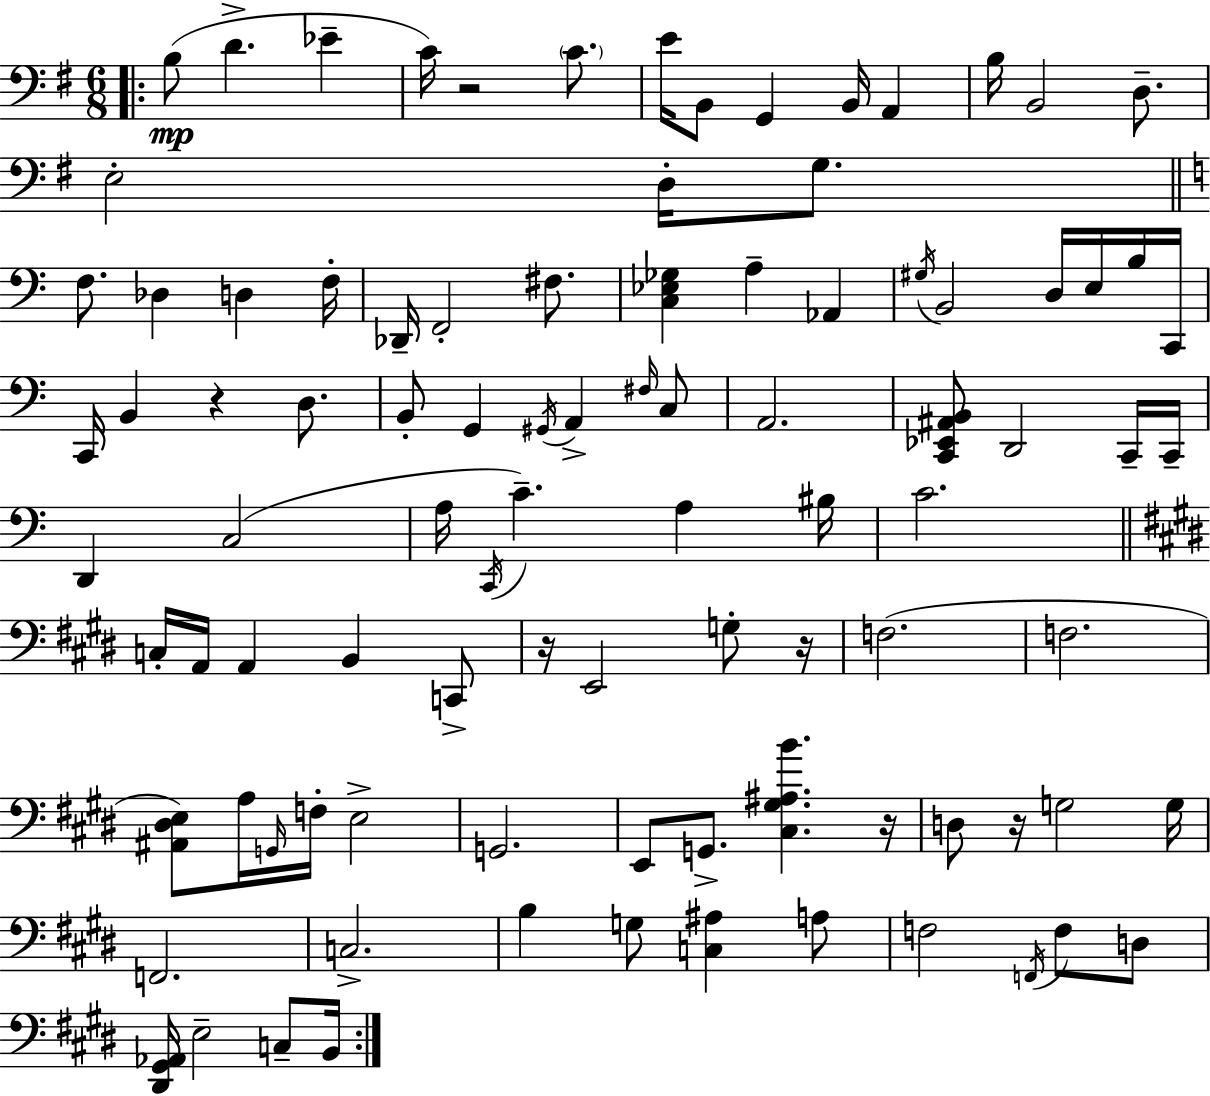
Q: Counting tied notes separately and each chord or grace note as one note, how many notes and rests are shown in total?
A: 95